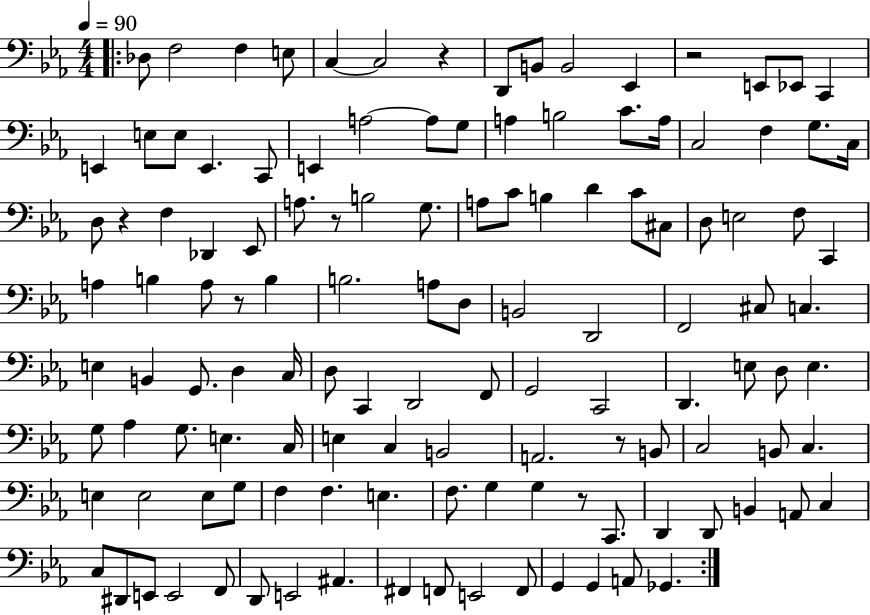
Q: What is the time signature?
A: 4/4